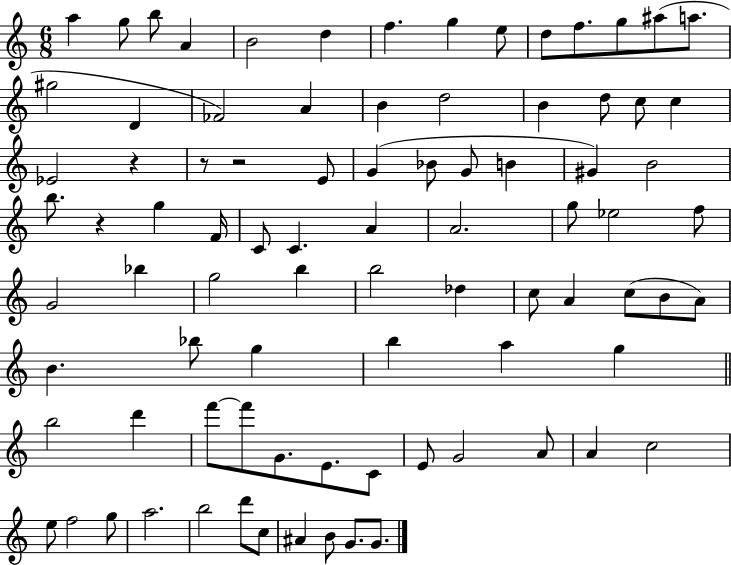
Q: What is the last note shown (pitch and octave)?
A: G4